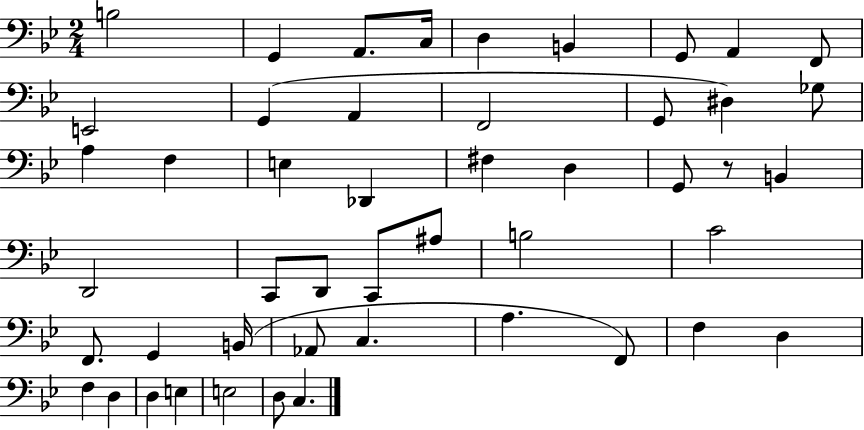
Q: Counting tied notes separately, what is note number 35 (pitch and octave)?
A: Ab2